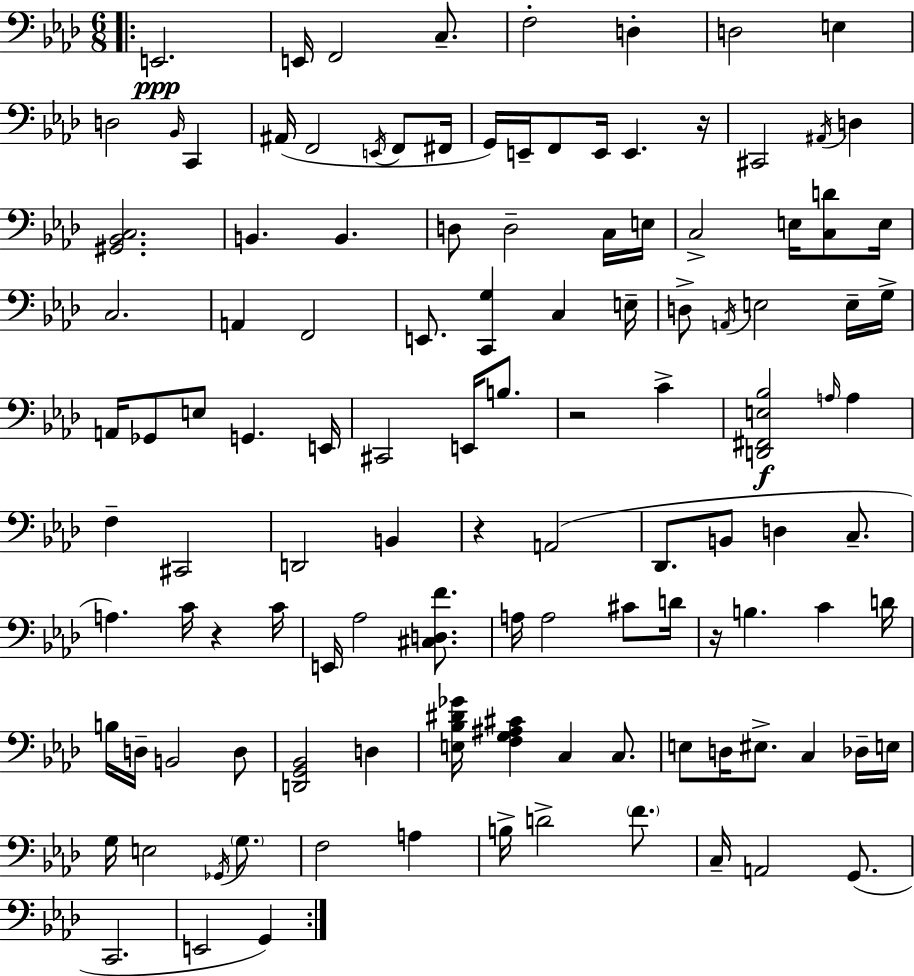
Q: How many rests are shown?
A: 5